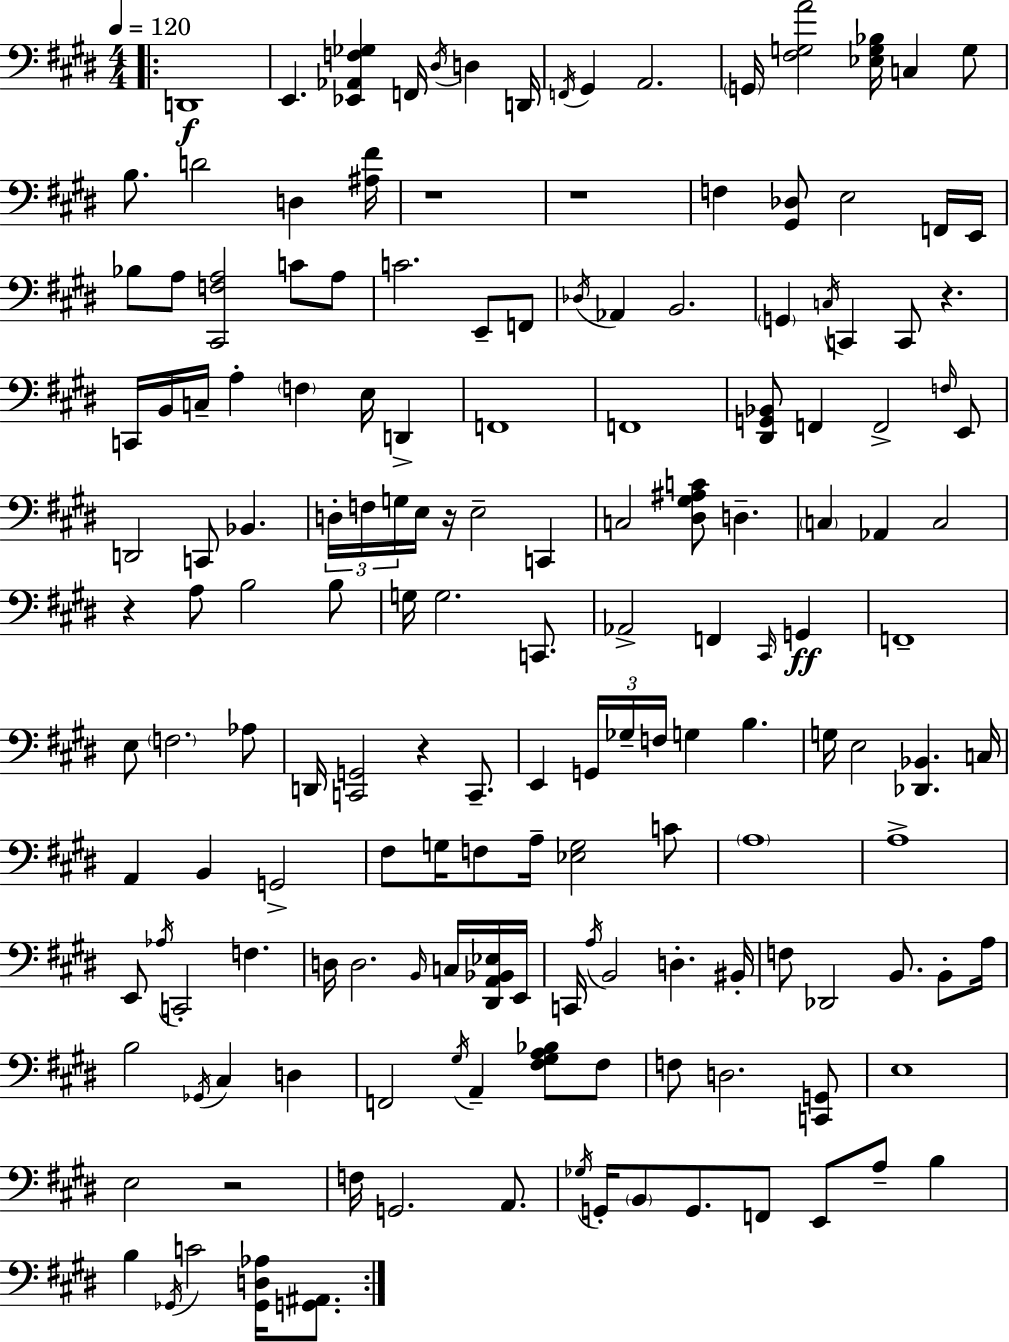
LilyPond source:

{
  \clef bass
  \numericTimeSignature
  \time 4/4
  \key e \major
  \tempo 4 = 120
  \repeat volta 2 { \bar ".|:" d,1\f | e,4. <ees, aes, f ges>4 f,16 \acciaccatura { dis16 } d4 d,16 | \acciaccatura { f,16 } gis,4 a,2. | \parenthesize g,16 <fis g a'>2 <ees g bes>16 c4 g8 | \break b8. d'2 d4 <ais fis'>16 | r1 | r1 | f4 <gis, des>8 e2 f,16 e,16 | \break bes8 a8 <cis, f a>2 c'8 a8 | c'2. e,8-- f,8 | \acciaccatura { des16 } aes,4 b,2. | \parenthesize g,4 \acciaccatura { c16 } c,4 c,8 r4. | \break c,16 b,16 c16-- a4-. \parenthesize f4 e16 d,4-> | f,1 | f,1 | <dis, g, bes,>8 f,4 f,2-> \grace { f16 } e,8 | \break d,2 c,8 bes,4. | \tuplet 3/2 { d16-. f16 g16 } e16 r16 e2-- c,4 | c2 <dis gis ais c'>8 d4.-- | \parenthesize c4 aes,4 c2 | \break r4 a8 b2 b8 | g16 g2. c,8. | aes,2-> f,4 \grace { cis,16 }\ff g,4 | f,1-- | \break e8 \parenthesize f2. aes8 | d,16 <c, g,>2 r4 c,8.-- | e,4 \tuplet 3/2 { g,16 ges16-- f16 } g4 b4. | g16 e2 <des, bes,>4. c16 | \break a,4 b,4 g,2-> | fis8 g16 f8 a16-- <ees g>2 c'8 | \parenthesize a1 | a1-> | \break e,8 \acciaccatura { aes16 } c,2-. f4. | d16 d2. \grace { b,16 } c16 <dis, a, bes, ees>16 e,16 | c,16 \acciaccatura { a16 } b,2 d4.-. bis,16-. | f8 des,2 b,8. b,8-. a16 | \break b2 \acciaccatura { ges,16 } cis4 d4 | f,2 \acciaccatura { gis16 } a,4-- <fis gis a bes>8 fis8 | f8 d2. <c, g,>8 | e1 | \break e2 r2 | f16 g,2. a,8. | \acciaccatura { ges16 } g,16-. \parenthesize b,8 g,8. f,8 e,8 a8-- b4 | b4 \acciaccatura { ges,16 } c'2 <ges, d aes>16 <g, ais,>8. | \break }
}